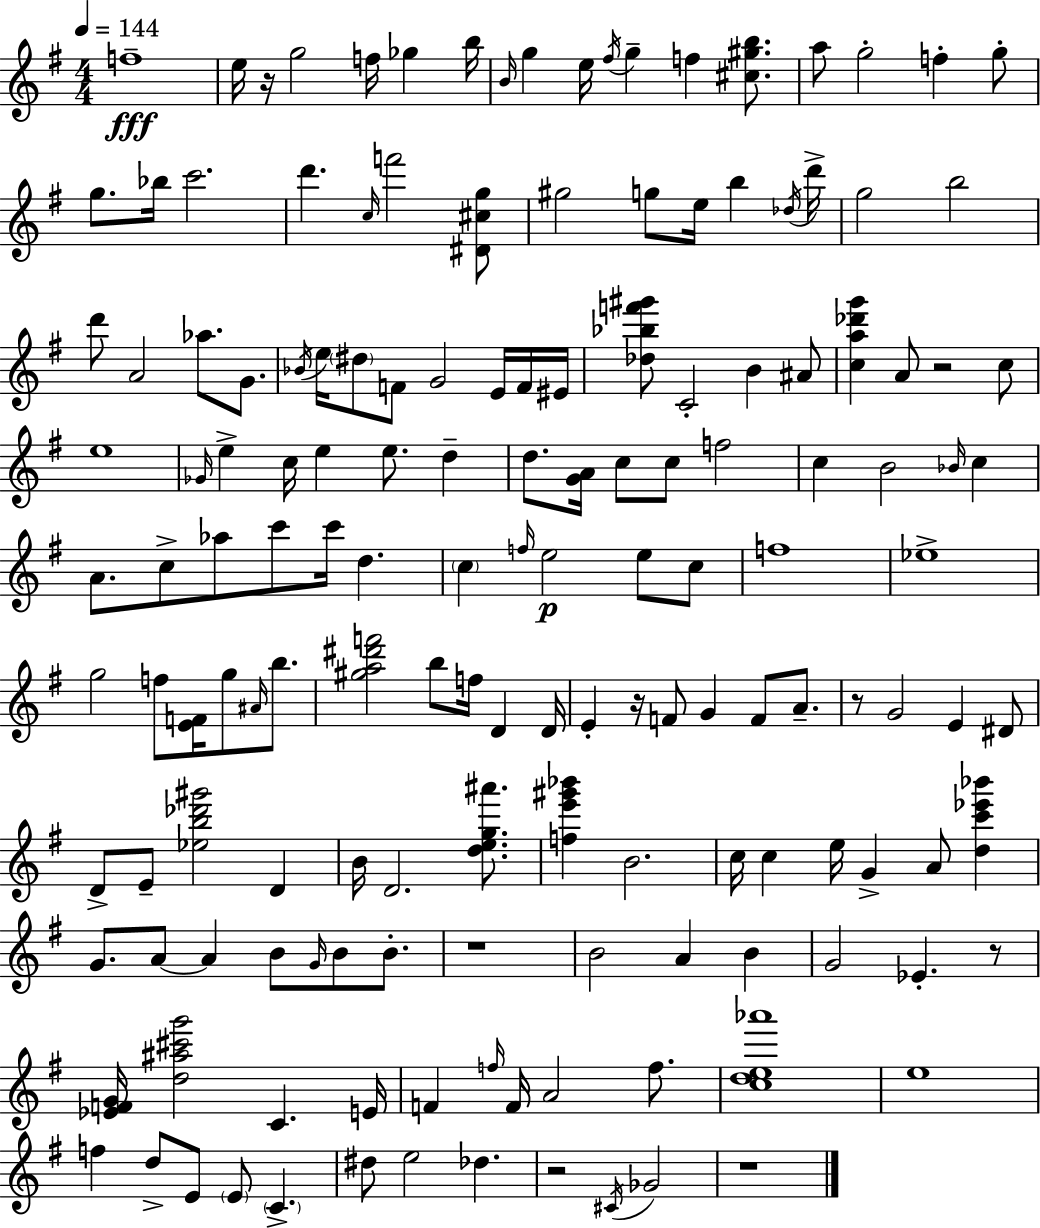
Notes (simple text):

F5/w E5/s R/s G5/h F5/s Gb5/q B5/s {B4/s} G5/q E5/s {F#5/s} G5/q F5/q [C#5,G#5,B5]/e. A5/e G5/h F5/q G5/e G5/e. Bb5/s C6/h. D6/q. {C5/s} F6/h [D#4,C#5,G5]/e G#5/h G5/e E5/s B5/q {Db5/s} D6/s G5/h B5/h D6/e A4/h Ab5/e. G4/e. {Bb4/s} E5/s D#5/e F4/e G4/h E4/s F4/s E#4/s [Db5,Bb5,F6,G#6]/e C4/h B4/q A#4/e [C5,A5,Db6,G6]/q A4/e R/h C5/e E5/w {Gb4/s} E5/q C5/s E5/q E5/e. D5/q D5/e. [G4,A4]/s C5/e C5/e F5/h C5/q B4/h {Bb4/s} C5/q A4/e. C5/e Ab5/e C6/e C6/s D5/q. C5/q {F5/s} E5/h E5/e C5/e F5/w Eb5/w G5/h F5/e [E4,F4]/s G5/e {A#4/s} B5/e. [G#5,A5,D#6,F6]/h B5/e F5/s D4/q D4/s E4/q R/s F4/e G4/q F4/e A4/e. R/e G4/h E4/q D#4/e D4/e E4/e [Eb5,B5,Db6,G#6]/h D4/q B4/s D4/h. [D5,E5,G5,A#6]/e. [F5,E6,G#6,Bb6]/q B4/h. C5/s C5/q E5/s G4/q A4/e [D5,C6,Eb6,Bb6]/q G4/e. A4/e A4/q B4/e {G4/s} B4/e B4/e. R/w B4/h A4/q B4/q G4/h Eb4/q. R/e [Eb4,F4,G4]/s [D5,A#5,C#6,G6]/h C4/q. E4/s F4/q {F5/s} F4/s A4/h F5/e. [C5,D5,E5,Ab6]/w E5/w F5/q D5/e E4/e E4/e C4/q. D#5/e E5/h Db5/q. R/h {C#4/s} Gb4/h R/w